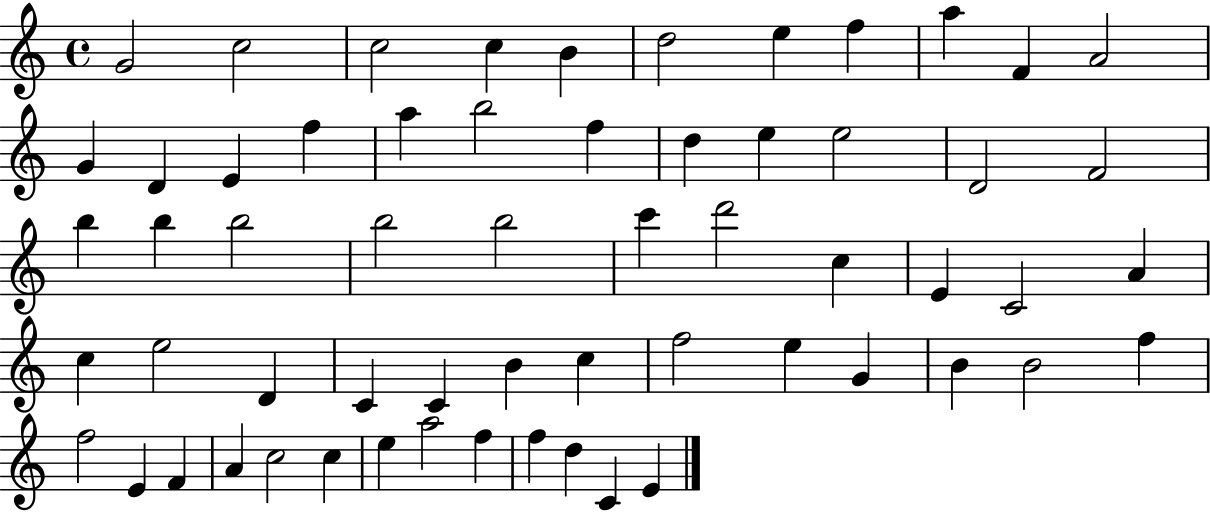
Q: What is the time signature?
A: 4/4